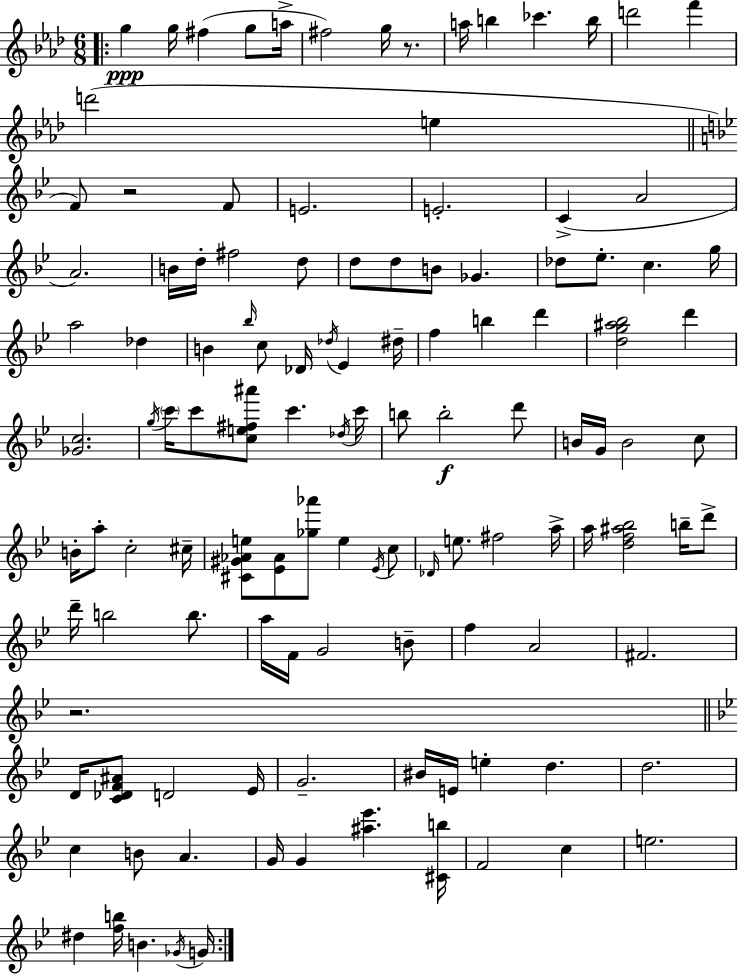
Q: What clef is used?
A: treble